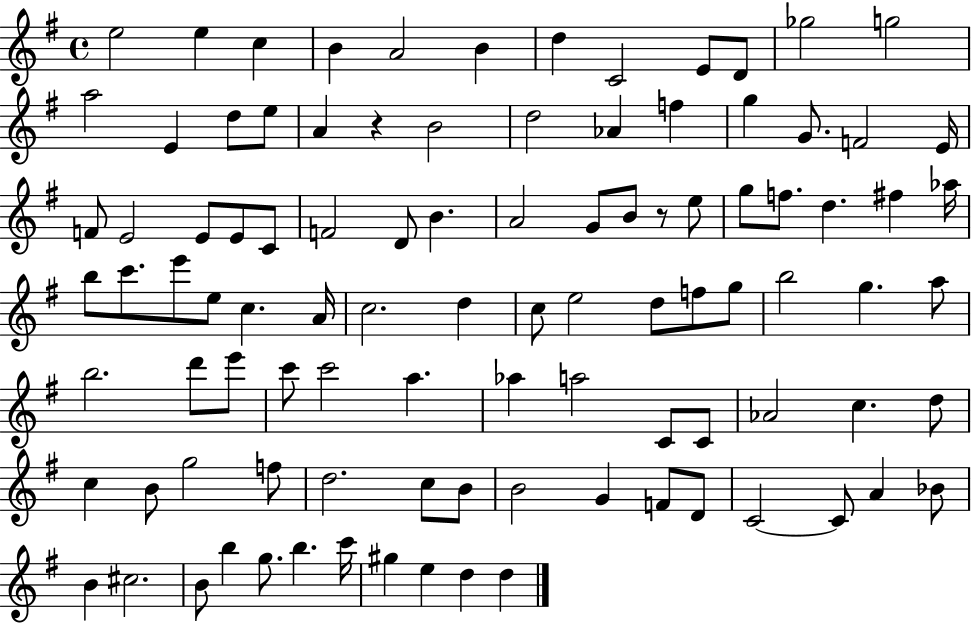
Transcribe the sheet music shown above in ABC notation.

X:1
T:
M:C
L:1/8
K:G
e4 e2 c2 | B2 A4 B2 | d2 C4 E D | _g4 =g4 |
a4 E2 d e | A2 z2 B4 | d4 _A2 =f2 | g2 G3/2 =F4 E/2 |
=F E4 E E C | =F4 D B3 | A4 G B z e | g =f3/2 d3 ^f2 _a/2 |
b c'3/2 e' e c3 A/2 | c6 d2 | c e4 d =f g | b4 g3 a |
b6 d' e' | c' c'4 a3 | _a2 =a4 C C | _A4 c3 d |
c2 B g4 =f | d6 c B | B4 G2 =F D | C4- C A2 _B |
B2 ^c6 | B b2 g3/2 b3 c'/2 | ^g2 e2 d2 d2 |]